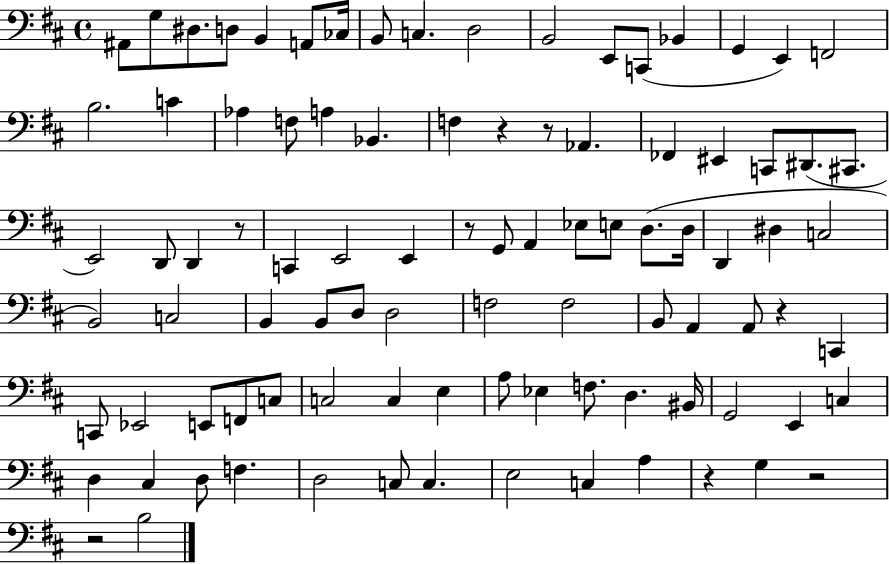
{
  \clef bass
  \time 4/4
  \defaultTimeSignature
  \key d \major
  ais,8 g8 dis8. d8 b,4 a,8 ces16 | b,8 c4. d2 | b,2 e,8 c,8( bes,4 | g,4 e,4) f,2 | \break b2. c'4 | aes4 f8 a4 bes,4. | f4 r4 r8 aes,4. | fes,4 eis,4 c,8 dis,8.( cis,8. | \break e,2) d,8 d,4 r8 | c,4 e,2 e,4 | r8 g,8 a,4 ees8 e8 d8.( d16 | d,4 dis4 c2 | \break b,2) c2 | b,4 b,8 d8 d2 | f2 f2 | b,8 a,4 a,8 r4 c,4 | \break c,8 ees,2 e,8 f,8 c8 | c2 c4 e4 | a8 ees4 f8. d4. bis,16 | g,2 e,4 c4 | \break d4 cis4 d8 f4. | d2 c8 c4. | e2 c4 a4 | r4 g4 r2 | \break r2 b2 | \bar "|."
}